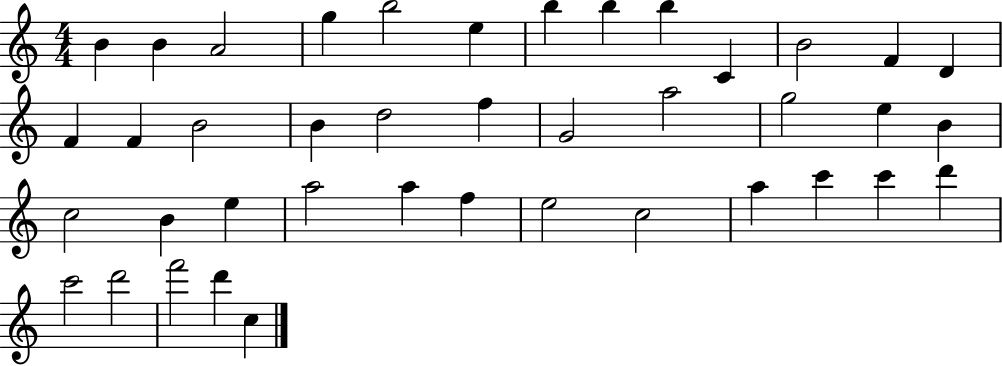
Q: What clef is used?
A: treble